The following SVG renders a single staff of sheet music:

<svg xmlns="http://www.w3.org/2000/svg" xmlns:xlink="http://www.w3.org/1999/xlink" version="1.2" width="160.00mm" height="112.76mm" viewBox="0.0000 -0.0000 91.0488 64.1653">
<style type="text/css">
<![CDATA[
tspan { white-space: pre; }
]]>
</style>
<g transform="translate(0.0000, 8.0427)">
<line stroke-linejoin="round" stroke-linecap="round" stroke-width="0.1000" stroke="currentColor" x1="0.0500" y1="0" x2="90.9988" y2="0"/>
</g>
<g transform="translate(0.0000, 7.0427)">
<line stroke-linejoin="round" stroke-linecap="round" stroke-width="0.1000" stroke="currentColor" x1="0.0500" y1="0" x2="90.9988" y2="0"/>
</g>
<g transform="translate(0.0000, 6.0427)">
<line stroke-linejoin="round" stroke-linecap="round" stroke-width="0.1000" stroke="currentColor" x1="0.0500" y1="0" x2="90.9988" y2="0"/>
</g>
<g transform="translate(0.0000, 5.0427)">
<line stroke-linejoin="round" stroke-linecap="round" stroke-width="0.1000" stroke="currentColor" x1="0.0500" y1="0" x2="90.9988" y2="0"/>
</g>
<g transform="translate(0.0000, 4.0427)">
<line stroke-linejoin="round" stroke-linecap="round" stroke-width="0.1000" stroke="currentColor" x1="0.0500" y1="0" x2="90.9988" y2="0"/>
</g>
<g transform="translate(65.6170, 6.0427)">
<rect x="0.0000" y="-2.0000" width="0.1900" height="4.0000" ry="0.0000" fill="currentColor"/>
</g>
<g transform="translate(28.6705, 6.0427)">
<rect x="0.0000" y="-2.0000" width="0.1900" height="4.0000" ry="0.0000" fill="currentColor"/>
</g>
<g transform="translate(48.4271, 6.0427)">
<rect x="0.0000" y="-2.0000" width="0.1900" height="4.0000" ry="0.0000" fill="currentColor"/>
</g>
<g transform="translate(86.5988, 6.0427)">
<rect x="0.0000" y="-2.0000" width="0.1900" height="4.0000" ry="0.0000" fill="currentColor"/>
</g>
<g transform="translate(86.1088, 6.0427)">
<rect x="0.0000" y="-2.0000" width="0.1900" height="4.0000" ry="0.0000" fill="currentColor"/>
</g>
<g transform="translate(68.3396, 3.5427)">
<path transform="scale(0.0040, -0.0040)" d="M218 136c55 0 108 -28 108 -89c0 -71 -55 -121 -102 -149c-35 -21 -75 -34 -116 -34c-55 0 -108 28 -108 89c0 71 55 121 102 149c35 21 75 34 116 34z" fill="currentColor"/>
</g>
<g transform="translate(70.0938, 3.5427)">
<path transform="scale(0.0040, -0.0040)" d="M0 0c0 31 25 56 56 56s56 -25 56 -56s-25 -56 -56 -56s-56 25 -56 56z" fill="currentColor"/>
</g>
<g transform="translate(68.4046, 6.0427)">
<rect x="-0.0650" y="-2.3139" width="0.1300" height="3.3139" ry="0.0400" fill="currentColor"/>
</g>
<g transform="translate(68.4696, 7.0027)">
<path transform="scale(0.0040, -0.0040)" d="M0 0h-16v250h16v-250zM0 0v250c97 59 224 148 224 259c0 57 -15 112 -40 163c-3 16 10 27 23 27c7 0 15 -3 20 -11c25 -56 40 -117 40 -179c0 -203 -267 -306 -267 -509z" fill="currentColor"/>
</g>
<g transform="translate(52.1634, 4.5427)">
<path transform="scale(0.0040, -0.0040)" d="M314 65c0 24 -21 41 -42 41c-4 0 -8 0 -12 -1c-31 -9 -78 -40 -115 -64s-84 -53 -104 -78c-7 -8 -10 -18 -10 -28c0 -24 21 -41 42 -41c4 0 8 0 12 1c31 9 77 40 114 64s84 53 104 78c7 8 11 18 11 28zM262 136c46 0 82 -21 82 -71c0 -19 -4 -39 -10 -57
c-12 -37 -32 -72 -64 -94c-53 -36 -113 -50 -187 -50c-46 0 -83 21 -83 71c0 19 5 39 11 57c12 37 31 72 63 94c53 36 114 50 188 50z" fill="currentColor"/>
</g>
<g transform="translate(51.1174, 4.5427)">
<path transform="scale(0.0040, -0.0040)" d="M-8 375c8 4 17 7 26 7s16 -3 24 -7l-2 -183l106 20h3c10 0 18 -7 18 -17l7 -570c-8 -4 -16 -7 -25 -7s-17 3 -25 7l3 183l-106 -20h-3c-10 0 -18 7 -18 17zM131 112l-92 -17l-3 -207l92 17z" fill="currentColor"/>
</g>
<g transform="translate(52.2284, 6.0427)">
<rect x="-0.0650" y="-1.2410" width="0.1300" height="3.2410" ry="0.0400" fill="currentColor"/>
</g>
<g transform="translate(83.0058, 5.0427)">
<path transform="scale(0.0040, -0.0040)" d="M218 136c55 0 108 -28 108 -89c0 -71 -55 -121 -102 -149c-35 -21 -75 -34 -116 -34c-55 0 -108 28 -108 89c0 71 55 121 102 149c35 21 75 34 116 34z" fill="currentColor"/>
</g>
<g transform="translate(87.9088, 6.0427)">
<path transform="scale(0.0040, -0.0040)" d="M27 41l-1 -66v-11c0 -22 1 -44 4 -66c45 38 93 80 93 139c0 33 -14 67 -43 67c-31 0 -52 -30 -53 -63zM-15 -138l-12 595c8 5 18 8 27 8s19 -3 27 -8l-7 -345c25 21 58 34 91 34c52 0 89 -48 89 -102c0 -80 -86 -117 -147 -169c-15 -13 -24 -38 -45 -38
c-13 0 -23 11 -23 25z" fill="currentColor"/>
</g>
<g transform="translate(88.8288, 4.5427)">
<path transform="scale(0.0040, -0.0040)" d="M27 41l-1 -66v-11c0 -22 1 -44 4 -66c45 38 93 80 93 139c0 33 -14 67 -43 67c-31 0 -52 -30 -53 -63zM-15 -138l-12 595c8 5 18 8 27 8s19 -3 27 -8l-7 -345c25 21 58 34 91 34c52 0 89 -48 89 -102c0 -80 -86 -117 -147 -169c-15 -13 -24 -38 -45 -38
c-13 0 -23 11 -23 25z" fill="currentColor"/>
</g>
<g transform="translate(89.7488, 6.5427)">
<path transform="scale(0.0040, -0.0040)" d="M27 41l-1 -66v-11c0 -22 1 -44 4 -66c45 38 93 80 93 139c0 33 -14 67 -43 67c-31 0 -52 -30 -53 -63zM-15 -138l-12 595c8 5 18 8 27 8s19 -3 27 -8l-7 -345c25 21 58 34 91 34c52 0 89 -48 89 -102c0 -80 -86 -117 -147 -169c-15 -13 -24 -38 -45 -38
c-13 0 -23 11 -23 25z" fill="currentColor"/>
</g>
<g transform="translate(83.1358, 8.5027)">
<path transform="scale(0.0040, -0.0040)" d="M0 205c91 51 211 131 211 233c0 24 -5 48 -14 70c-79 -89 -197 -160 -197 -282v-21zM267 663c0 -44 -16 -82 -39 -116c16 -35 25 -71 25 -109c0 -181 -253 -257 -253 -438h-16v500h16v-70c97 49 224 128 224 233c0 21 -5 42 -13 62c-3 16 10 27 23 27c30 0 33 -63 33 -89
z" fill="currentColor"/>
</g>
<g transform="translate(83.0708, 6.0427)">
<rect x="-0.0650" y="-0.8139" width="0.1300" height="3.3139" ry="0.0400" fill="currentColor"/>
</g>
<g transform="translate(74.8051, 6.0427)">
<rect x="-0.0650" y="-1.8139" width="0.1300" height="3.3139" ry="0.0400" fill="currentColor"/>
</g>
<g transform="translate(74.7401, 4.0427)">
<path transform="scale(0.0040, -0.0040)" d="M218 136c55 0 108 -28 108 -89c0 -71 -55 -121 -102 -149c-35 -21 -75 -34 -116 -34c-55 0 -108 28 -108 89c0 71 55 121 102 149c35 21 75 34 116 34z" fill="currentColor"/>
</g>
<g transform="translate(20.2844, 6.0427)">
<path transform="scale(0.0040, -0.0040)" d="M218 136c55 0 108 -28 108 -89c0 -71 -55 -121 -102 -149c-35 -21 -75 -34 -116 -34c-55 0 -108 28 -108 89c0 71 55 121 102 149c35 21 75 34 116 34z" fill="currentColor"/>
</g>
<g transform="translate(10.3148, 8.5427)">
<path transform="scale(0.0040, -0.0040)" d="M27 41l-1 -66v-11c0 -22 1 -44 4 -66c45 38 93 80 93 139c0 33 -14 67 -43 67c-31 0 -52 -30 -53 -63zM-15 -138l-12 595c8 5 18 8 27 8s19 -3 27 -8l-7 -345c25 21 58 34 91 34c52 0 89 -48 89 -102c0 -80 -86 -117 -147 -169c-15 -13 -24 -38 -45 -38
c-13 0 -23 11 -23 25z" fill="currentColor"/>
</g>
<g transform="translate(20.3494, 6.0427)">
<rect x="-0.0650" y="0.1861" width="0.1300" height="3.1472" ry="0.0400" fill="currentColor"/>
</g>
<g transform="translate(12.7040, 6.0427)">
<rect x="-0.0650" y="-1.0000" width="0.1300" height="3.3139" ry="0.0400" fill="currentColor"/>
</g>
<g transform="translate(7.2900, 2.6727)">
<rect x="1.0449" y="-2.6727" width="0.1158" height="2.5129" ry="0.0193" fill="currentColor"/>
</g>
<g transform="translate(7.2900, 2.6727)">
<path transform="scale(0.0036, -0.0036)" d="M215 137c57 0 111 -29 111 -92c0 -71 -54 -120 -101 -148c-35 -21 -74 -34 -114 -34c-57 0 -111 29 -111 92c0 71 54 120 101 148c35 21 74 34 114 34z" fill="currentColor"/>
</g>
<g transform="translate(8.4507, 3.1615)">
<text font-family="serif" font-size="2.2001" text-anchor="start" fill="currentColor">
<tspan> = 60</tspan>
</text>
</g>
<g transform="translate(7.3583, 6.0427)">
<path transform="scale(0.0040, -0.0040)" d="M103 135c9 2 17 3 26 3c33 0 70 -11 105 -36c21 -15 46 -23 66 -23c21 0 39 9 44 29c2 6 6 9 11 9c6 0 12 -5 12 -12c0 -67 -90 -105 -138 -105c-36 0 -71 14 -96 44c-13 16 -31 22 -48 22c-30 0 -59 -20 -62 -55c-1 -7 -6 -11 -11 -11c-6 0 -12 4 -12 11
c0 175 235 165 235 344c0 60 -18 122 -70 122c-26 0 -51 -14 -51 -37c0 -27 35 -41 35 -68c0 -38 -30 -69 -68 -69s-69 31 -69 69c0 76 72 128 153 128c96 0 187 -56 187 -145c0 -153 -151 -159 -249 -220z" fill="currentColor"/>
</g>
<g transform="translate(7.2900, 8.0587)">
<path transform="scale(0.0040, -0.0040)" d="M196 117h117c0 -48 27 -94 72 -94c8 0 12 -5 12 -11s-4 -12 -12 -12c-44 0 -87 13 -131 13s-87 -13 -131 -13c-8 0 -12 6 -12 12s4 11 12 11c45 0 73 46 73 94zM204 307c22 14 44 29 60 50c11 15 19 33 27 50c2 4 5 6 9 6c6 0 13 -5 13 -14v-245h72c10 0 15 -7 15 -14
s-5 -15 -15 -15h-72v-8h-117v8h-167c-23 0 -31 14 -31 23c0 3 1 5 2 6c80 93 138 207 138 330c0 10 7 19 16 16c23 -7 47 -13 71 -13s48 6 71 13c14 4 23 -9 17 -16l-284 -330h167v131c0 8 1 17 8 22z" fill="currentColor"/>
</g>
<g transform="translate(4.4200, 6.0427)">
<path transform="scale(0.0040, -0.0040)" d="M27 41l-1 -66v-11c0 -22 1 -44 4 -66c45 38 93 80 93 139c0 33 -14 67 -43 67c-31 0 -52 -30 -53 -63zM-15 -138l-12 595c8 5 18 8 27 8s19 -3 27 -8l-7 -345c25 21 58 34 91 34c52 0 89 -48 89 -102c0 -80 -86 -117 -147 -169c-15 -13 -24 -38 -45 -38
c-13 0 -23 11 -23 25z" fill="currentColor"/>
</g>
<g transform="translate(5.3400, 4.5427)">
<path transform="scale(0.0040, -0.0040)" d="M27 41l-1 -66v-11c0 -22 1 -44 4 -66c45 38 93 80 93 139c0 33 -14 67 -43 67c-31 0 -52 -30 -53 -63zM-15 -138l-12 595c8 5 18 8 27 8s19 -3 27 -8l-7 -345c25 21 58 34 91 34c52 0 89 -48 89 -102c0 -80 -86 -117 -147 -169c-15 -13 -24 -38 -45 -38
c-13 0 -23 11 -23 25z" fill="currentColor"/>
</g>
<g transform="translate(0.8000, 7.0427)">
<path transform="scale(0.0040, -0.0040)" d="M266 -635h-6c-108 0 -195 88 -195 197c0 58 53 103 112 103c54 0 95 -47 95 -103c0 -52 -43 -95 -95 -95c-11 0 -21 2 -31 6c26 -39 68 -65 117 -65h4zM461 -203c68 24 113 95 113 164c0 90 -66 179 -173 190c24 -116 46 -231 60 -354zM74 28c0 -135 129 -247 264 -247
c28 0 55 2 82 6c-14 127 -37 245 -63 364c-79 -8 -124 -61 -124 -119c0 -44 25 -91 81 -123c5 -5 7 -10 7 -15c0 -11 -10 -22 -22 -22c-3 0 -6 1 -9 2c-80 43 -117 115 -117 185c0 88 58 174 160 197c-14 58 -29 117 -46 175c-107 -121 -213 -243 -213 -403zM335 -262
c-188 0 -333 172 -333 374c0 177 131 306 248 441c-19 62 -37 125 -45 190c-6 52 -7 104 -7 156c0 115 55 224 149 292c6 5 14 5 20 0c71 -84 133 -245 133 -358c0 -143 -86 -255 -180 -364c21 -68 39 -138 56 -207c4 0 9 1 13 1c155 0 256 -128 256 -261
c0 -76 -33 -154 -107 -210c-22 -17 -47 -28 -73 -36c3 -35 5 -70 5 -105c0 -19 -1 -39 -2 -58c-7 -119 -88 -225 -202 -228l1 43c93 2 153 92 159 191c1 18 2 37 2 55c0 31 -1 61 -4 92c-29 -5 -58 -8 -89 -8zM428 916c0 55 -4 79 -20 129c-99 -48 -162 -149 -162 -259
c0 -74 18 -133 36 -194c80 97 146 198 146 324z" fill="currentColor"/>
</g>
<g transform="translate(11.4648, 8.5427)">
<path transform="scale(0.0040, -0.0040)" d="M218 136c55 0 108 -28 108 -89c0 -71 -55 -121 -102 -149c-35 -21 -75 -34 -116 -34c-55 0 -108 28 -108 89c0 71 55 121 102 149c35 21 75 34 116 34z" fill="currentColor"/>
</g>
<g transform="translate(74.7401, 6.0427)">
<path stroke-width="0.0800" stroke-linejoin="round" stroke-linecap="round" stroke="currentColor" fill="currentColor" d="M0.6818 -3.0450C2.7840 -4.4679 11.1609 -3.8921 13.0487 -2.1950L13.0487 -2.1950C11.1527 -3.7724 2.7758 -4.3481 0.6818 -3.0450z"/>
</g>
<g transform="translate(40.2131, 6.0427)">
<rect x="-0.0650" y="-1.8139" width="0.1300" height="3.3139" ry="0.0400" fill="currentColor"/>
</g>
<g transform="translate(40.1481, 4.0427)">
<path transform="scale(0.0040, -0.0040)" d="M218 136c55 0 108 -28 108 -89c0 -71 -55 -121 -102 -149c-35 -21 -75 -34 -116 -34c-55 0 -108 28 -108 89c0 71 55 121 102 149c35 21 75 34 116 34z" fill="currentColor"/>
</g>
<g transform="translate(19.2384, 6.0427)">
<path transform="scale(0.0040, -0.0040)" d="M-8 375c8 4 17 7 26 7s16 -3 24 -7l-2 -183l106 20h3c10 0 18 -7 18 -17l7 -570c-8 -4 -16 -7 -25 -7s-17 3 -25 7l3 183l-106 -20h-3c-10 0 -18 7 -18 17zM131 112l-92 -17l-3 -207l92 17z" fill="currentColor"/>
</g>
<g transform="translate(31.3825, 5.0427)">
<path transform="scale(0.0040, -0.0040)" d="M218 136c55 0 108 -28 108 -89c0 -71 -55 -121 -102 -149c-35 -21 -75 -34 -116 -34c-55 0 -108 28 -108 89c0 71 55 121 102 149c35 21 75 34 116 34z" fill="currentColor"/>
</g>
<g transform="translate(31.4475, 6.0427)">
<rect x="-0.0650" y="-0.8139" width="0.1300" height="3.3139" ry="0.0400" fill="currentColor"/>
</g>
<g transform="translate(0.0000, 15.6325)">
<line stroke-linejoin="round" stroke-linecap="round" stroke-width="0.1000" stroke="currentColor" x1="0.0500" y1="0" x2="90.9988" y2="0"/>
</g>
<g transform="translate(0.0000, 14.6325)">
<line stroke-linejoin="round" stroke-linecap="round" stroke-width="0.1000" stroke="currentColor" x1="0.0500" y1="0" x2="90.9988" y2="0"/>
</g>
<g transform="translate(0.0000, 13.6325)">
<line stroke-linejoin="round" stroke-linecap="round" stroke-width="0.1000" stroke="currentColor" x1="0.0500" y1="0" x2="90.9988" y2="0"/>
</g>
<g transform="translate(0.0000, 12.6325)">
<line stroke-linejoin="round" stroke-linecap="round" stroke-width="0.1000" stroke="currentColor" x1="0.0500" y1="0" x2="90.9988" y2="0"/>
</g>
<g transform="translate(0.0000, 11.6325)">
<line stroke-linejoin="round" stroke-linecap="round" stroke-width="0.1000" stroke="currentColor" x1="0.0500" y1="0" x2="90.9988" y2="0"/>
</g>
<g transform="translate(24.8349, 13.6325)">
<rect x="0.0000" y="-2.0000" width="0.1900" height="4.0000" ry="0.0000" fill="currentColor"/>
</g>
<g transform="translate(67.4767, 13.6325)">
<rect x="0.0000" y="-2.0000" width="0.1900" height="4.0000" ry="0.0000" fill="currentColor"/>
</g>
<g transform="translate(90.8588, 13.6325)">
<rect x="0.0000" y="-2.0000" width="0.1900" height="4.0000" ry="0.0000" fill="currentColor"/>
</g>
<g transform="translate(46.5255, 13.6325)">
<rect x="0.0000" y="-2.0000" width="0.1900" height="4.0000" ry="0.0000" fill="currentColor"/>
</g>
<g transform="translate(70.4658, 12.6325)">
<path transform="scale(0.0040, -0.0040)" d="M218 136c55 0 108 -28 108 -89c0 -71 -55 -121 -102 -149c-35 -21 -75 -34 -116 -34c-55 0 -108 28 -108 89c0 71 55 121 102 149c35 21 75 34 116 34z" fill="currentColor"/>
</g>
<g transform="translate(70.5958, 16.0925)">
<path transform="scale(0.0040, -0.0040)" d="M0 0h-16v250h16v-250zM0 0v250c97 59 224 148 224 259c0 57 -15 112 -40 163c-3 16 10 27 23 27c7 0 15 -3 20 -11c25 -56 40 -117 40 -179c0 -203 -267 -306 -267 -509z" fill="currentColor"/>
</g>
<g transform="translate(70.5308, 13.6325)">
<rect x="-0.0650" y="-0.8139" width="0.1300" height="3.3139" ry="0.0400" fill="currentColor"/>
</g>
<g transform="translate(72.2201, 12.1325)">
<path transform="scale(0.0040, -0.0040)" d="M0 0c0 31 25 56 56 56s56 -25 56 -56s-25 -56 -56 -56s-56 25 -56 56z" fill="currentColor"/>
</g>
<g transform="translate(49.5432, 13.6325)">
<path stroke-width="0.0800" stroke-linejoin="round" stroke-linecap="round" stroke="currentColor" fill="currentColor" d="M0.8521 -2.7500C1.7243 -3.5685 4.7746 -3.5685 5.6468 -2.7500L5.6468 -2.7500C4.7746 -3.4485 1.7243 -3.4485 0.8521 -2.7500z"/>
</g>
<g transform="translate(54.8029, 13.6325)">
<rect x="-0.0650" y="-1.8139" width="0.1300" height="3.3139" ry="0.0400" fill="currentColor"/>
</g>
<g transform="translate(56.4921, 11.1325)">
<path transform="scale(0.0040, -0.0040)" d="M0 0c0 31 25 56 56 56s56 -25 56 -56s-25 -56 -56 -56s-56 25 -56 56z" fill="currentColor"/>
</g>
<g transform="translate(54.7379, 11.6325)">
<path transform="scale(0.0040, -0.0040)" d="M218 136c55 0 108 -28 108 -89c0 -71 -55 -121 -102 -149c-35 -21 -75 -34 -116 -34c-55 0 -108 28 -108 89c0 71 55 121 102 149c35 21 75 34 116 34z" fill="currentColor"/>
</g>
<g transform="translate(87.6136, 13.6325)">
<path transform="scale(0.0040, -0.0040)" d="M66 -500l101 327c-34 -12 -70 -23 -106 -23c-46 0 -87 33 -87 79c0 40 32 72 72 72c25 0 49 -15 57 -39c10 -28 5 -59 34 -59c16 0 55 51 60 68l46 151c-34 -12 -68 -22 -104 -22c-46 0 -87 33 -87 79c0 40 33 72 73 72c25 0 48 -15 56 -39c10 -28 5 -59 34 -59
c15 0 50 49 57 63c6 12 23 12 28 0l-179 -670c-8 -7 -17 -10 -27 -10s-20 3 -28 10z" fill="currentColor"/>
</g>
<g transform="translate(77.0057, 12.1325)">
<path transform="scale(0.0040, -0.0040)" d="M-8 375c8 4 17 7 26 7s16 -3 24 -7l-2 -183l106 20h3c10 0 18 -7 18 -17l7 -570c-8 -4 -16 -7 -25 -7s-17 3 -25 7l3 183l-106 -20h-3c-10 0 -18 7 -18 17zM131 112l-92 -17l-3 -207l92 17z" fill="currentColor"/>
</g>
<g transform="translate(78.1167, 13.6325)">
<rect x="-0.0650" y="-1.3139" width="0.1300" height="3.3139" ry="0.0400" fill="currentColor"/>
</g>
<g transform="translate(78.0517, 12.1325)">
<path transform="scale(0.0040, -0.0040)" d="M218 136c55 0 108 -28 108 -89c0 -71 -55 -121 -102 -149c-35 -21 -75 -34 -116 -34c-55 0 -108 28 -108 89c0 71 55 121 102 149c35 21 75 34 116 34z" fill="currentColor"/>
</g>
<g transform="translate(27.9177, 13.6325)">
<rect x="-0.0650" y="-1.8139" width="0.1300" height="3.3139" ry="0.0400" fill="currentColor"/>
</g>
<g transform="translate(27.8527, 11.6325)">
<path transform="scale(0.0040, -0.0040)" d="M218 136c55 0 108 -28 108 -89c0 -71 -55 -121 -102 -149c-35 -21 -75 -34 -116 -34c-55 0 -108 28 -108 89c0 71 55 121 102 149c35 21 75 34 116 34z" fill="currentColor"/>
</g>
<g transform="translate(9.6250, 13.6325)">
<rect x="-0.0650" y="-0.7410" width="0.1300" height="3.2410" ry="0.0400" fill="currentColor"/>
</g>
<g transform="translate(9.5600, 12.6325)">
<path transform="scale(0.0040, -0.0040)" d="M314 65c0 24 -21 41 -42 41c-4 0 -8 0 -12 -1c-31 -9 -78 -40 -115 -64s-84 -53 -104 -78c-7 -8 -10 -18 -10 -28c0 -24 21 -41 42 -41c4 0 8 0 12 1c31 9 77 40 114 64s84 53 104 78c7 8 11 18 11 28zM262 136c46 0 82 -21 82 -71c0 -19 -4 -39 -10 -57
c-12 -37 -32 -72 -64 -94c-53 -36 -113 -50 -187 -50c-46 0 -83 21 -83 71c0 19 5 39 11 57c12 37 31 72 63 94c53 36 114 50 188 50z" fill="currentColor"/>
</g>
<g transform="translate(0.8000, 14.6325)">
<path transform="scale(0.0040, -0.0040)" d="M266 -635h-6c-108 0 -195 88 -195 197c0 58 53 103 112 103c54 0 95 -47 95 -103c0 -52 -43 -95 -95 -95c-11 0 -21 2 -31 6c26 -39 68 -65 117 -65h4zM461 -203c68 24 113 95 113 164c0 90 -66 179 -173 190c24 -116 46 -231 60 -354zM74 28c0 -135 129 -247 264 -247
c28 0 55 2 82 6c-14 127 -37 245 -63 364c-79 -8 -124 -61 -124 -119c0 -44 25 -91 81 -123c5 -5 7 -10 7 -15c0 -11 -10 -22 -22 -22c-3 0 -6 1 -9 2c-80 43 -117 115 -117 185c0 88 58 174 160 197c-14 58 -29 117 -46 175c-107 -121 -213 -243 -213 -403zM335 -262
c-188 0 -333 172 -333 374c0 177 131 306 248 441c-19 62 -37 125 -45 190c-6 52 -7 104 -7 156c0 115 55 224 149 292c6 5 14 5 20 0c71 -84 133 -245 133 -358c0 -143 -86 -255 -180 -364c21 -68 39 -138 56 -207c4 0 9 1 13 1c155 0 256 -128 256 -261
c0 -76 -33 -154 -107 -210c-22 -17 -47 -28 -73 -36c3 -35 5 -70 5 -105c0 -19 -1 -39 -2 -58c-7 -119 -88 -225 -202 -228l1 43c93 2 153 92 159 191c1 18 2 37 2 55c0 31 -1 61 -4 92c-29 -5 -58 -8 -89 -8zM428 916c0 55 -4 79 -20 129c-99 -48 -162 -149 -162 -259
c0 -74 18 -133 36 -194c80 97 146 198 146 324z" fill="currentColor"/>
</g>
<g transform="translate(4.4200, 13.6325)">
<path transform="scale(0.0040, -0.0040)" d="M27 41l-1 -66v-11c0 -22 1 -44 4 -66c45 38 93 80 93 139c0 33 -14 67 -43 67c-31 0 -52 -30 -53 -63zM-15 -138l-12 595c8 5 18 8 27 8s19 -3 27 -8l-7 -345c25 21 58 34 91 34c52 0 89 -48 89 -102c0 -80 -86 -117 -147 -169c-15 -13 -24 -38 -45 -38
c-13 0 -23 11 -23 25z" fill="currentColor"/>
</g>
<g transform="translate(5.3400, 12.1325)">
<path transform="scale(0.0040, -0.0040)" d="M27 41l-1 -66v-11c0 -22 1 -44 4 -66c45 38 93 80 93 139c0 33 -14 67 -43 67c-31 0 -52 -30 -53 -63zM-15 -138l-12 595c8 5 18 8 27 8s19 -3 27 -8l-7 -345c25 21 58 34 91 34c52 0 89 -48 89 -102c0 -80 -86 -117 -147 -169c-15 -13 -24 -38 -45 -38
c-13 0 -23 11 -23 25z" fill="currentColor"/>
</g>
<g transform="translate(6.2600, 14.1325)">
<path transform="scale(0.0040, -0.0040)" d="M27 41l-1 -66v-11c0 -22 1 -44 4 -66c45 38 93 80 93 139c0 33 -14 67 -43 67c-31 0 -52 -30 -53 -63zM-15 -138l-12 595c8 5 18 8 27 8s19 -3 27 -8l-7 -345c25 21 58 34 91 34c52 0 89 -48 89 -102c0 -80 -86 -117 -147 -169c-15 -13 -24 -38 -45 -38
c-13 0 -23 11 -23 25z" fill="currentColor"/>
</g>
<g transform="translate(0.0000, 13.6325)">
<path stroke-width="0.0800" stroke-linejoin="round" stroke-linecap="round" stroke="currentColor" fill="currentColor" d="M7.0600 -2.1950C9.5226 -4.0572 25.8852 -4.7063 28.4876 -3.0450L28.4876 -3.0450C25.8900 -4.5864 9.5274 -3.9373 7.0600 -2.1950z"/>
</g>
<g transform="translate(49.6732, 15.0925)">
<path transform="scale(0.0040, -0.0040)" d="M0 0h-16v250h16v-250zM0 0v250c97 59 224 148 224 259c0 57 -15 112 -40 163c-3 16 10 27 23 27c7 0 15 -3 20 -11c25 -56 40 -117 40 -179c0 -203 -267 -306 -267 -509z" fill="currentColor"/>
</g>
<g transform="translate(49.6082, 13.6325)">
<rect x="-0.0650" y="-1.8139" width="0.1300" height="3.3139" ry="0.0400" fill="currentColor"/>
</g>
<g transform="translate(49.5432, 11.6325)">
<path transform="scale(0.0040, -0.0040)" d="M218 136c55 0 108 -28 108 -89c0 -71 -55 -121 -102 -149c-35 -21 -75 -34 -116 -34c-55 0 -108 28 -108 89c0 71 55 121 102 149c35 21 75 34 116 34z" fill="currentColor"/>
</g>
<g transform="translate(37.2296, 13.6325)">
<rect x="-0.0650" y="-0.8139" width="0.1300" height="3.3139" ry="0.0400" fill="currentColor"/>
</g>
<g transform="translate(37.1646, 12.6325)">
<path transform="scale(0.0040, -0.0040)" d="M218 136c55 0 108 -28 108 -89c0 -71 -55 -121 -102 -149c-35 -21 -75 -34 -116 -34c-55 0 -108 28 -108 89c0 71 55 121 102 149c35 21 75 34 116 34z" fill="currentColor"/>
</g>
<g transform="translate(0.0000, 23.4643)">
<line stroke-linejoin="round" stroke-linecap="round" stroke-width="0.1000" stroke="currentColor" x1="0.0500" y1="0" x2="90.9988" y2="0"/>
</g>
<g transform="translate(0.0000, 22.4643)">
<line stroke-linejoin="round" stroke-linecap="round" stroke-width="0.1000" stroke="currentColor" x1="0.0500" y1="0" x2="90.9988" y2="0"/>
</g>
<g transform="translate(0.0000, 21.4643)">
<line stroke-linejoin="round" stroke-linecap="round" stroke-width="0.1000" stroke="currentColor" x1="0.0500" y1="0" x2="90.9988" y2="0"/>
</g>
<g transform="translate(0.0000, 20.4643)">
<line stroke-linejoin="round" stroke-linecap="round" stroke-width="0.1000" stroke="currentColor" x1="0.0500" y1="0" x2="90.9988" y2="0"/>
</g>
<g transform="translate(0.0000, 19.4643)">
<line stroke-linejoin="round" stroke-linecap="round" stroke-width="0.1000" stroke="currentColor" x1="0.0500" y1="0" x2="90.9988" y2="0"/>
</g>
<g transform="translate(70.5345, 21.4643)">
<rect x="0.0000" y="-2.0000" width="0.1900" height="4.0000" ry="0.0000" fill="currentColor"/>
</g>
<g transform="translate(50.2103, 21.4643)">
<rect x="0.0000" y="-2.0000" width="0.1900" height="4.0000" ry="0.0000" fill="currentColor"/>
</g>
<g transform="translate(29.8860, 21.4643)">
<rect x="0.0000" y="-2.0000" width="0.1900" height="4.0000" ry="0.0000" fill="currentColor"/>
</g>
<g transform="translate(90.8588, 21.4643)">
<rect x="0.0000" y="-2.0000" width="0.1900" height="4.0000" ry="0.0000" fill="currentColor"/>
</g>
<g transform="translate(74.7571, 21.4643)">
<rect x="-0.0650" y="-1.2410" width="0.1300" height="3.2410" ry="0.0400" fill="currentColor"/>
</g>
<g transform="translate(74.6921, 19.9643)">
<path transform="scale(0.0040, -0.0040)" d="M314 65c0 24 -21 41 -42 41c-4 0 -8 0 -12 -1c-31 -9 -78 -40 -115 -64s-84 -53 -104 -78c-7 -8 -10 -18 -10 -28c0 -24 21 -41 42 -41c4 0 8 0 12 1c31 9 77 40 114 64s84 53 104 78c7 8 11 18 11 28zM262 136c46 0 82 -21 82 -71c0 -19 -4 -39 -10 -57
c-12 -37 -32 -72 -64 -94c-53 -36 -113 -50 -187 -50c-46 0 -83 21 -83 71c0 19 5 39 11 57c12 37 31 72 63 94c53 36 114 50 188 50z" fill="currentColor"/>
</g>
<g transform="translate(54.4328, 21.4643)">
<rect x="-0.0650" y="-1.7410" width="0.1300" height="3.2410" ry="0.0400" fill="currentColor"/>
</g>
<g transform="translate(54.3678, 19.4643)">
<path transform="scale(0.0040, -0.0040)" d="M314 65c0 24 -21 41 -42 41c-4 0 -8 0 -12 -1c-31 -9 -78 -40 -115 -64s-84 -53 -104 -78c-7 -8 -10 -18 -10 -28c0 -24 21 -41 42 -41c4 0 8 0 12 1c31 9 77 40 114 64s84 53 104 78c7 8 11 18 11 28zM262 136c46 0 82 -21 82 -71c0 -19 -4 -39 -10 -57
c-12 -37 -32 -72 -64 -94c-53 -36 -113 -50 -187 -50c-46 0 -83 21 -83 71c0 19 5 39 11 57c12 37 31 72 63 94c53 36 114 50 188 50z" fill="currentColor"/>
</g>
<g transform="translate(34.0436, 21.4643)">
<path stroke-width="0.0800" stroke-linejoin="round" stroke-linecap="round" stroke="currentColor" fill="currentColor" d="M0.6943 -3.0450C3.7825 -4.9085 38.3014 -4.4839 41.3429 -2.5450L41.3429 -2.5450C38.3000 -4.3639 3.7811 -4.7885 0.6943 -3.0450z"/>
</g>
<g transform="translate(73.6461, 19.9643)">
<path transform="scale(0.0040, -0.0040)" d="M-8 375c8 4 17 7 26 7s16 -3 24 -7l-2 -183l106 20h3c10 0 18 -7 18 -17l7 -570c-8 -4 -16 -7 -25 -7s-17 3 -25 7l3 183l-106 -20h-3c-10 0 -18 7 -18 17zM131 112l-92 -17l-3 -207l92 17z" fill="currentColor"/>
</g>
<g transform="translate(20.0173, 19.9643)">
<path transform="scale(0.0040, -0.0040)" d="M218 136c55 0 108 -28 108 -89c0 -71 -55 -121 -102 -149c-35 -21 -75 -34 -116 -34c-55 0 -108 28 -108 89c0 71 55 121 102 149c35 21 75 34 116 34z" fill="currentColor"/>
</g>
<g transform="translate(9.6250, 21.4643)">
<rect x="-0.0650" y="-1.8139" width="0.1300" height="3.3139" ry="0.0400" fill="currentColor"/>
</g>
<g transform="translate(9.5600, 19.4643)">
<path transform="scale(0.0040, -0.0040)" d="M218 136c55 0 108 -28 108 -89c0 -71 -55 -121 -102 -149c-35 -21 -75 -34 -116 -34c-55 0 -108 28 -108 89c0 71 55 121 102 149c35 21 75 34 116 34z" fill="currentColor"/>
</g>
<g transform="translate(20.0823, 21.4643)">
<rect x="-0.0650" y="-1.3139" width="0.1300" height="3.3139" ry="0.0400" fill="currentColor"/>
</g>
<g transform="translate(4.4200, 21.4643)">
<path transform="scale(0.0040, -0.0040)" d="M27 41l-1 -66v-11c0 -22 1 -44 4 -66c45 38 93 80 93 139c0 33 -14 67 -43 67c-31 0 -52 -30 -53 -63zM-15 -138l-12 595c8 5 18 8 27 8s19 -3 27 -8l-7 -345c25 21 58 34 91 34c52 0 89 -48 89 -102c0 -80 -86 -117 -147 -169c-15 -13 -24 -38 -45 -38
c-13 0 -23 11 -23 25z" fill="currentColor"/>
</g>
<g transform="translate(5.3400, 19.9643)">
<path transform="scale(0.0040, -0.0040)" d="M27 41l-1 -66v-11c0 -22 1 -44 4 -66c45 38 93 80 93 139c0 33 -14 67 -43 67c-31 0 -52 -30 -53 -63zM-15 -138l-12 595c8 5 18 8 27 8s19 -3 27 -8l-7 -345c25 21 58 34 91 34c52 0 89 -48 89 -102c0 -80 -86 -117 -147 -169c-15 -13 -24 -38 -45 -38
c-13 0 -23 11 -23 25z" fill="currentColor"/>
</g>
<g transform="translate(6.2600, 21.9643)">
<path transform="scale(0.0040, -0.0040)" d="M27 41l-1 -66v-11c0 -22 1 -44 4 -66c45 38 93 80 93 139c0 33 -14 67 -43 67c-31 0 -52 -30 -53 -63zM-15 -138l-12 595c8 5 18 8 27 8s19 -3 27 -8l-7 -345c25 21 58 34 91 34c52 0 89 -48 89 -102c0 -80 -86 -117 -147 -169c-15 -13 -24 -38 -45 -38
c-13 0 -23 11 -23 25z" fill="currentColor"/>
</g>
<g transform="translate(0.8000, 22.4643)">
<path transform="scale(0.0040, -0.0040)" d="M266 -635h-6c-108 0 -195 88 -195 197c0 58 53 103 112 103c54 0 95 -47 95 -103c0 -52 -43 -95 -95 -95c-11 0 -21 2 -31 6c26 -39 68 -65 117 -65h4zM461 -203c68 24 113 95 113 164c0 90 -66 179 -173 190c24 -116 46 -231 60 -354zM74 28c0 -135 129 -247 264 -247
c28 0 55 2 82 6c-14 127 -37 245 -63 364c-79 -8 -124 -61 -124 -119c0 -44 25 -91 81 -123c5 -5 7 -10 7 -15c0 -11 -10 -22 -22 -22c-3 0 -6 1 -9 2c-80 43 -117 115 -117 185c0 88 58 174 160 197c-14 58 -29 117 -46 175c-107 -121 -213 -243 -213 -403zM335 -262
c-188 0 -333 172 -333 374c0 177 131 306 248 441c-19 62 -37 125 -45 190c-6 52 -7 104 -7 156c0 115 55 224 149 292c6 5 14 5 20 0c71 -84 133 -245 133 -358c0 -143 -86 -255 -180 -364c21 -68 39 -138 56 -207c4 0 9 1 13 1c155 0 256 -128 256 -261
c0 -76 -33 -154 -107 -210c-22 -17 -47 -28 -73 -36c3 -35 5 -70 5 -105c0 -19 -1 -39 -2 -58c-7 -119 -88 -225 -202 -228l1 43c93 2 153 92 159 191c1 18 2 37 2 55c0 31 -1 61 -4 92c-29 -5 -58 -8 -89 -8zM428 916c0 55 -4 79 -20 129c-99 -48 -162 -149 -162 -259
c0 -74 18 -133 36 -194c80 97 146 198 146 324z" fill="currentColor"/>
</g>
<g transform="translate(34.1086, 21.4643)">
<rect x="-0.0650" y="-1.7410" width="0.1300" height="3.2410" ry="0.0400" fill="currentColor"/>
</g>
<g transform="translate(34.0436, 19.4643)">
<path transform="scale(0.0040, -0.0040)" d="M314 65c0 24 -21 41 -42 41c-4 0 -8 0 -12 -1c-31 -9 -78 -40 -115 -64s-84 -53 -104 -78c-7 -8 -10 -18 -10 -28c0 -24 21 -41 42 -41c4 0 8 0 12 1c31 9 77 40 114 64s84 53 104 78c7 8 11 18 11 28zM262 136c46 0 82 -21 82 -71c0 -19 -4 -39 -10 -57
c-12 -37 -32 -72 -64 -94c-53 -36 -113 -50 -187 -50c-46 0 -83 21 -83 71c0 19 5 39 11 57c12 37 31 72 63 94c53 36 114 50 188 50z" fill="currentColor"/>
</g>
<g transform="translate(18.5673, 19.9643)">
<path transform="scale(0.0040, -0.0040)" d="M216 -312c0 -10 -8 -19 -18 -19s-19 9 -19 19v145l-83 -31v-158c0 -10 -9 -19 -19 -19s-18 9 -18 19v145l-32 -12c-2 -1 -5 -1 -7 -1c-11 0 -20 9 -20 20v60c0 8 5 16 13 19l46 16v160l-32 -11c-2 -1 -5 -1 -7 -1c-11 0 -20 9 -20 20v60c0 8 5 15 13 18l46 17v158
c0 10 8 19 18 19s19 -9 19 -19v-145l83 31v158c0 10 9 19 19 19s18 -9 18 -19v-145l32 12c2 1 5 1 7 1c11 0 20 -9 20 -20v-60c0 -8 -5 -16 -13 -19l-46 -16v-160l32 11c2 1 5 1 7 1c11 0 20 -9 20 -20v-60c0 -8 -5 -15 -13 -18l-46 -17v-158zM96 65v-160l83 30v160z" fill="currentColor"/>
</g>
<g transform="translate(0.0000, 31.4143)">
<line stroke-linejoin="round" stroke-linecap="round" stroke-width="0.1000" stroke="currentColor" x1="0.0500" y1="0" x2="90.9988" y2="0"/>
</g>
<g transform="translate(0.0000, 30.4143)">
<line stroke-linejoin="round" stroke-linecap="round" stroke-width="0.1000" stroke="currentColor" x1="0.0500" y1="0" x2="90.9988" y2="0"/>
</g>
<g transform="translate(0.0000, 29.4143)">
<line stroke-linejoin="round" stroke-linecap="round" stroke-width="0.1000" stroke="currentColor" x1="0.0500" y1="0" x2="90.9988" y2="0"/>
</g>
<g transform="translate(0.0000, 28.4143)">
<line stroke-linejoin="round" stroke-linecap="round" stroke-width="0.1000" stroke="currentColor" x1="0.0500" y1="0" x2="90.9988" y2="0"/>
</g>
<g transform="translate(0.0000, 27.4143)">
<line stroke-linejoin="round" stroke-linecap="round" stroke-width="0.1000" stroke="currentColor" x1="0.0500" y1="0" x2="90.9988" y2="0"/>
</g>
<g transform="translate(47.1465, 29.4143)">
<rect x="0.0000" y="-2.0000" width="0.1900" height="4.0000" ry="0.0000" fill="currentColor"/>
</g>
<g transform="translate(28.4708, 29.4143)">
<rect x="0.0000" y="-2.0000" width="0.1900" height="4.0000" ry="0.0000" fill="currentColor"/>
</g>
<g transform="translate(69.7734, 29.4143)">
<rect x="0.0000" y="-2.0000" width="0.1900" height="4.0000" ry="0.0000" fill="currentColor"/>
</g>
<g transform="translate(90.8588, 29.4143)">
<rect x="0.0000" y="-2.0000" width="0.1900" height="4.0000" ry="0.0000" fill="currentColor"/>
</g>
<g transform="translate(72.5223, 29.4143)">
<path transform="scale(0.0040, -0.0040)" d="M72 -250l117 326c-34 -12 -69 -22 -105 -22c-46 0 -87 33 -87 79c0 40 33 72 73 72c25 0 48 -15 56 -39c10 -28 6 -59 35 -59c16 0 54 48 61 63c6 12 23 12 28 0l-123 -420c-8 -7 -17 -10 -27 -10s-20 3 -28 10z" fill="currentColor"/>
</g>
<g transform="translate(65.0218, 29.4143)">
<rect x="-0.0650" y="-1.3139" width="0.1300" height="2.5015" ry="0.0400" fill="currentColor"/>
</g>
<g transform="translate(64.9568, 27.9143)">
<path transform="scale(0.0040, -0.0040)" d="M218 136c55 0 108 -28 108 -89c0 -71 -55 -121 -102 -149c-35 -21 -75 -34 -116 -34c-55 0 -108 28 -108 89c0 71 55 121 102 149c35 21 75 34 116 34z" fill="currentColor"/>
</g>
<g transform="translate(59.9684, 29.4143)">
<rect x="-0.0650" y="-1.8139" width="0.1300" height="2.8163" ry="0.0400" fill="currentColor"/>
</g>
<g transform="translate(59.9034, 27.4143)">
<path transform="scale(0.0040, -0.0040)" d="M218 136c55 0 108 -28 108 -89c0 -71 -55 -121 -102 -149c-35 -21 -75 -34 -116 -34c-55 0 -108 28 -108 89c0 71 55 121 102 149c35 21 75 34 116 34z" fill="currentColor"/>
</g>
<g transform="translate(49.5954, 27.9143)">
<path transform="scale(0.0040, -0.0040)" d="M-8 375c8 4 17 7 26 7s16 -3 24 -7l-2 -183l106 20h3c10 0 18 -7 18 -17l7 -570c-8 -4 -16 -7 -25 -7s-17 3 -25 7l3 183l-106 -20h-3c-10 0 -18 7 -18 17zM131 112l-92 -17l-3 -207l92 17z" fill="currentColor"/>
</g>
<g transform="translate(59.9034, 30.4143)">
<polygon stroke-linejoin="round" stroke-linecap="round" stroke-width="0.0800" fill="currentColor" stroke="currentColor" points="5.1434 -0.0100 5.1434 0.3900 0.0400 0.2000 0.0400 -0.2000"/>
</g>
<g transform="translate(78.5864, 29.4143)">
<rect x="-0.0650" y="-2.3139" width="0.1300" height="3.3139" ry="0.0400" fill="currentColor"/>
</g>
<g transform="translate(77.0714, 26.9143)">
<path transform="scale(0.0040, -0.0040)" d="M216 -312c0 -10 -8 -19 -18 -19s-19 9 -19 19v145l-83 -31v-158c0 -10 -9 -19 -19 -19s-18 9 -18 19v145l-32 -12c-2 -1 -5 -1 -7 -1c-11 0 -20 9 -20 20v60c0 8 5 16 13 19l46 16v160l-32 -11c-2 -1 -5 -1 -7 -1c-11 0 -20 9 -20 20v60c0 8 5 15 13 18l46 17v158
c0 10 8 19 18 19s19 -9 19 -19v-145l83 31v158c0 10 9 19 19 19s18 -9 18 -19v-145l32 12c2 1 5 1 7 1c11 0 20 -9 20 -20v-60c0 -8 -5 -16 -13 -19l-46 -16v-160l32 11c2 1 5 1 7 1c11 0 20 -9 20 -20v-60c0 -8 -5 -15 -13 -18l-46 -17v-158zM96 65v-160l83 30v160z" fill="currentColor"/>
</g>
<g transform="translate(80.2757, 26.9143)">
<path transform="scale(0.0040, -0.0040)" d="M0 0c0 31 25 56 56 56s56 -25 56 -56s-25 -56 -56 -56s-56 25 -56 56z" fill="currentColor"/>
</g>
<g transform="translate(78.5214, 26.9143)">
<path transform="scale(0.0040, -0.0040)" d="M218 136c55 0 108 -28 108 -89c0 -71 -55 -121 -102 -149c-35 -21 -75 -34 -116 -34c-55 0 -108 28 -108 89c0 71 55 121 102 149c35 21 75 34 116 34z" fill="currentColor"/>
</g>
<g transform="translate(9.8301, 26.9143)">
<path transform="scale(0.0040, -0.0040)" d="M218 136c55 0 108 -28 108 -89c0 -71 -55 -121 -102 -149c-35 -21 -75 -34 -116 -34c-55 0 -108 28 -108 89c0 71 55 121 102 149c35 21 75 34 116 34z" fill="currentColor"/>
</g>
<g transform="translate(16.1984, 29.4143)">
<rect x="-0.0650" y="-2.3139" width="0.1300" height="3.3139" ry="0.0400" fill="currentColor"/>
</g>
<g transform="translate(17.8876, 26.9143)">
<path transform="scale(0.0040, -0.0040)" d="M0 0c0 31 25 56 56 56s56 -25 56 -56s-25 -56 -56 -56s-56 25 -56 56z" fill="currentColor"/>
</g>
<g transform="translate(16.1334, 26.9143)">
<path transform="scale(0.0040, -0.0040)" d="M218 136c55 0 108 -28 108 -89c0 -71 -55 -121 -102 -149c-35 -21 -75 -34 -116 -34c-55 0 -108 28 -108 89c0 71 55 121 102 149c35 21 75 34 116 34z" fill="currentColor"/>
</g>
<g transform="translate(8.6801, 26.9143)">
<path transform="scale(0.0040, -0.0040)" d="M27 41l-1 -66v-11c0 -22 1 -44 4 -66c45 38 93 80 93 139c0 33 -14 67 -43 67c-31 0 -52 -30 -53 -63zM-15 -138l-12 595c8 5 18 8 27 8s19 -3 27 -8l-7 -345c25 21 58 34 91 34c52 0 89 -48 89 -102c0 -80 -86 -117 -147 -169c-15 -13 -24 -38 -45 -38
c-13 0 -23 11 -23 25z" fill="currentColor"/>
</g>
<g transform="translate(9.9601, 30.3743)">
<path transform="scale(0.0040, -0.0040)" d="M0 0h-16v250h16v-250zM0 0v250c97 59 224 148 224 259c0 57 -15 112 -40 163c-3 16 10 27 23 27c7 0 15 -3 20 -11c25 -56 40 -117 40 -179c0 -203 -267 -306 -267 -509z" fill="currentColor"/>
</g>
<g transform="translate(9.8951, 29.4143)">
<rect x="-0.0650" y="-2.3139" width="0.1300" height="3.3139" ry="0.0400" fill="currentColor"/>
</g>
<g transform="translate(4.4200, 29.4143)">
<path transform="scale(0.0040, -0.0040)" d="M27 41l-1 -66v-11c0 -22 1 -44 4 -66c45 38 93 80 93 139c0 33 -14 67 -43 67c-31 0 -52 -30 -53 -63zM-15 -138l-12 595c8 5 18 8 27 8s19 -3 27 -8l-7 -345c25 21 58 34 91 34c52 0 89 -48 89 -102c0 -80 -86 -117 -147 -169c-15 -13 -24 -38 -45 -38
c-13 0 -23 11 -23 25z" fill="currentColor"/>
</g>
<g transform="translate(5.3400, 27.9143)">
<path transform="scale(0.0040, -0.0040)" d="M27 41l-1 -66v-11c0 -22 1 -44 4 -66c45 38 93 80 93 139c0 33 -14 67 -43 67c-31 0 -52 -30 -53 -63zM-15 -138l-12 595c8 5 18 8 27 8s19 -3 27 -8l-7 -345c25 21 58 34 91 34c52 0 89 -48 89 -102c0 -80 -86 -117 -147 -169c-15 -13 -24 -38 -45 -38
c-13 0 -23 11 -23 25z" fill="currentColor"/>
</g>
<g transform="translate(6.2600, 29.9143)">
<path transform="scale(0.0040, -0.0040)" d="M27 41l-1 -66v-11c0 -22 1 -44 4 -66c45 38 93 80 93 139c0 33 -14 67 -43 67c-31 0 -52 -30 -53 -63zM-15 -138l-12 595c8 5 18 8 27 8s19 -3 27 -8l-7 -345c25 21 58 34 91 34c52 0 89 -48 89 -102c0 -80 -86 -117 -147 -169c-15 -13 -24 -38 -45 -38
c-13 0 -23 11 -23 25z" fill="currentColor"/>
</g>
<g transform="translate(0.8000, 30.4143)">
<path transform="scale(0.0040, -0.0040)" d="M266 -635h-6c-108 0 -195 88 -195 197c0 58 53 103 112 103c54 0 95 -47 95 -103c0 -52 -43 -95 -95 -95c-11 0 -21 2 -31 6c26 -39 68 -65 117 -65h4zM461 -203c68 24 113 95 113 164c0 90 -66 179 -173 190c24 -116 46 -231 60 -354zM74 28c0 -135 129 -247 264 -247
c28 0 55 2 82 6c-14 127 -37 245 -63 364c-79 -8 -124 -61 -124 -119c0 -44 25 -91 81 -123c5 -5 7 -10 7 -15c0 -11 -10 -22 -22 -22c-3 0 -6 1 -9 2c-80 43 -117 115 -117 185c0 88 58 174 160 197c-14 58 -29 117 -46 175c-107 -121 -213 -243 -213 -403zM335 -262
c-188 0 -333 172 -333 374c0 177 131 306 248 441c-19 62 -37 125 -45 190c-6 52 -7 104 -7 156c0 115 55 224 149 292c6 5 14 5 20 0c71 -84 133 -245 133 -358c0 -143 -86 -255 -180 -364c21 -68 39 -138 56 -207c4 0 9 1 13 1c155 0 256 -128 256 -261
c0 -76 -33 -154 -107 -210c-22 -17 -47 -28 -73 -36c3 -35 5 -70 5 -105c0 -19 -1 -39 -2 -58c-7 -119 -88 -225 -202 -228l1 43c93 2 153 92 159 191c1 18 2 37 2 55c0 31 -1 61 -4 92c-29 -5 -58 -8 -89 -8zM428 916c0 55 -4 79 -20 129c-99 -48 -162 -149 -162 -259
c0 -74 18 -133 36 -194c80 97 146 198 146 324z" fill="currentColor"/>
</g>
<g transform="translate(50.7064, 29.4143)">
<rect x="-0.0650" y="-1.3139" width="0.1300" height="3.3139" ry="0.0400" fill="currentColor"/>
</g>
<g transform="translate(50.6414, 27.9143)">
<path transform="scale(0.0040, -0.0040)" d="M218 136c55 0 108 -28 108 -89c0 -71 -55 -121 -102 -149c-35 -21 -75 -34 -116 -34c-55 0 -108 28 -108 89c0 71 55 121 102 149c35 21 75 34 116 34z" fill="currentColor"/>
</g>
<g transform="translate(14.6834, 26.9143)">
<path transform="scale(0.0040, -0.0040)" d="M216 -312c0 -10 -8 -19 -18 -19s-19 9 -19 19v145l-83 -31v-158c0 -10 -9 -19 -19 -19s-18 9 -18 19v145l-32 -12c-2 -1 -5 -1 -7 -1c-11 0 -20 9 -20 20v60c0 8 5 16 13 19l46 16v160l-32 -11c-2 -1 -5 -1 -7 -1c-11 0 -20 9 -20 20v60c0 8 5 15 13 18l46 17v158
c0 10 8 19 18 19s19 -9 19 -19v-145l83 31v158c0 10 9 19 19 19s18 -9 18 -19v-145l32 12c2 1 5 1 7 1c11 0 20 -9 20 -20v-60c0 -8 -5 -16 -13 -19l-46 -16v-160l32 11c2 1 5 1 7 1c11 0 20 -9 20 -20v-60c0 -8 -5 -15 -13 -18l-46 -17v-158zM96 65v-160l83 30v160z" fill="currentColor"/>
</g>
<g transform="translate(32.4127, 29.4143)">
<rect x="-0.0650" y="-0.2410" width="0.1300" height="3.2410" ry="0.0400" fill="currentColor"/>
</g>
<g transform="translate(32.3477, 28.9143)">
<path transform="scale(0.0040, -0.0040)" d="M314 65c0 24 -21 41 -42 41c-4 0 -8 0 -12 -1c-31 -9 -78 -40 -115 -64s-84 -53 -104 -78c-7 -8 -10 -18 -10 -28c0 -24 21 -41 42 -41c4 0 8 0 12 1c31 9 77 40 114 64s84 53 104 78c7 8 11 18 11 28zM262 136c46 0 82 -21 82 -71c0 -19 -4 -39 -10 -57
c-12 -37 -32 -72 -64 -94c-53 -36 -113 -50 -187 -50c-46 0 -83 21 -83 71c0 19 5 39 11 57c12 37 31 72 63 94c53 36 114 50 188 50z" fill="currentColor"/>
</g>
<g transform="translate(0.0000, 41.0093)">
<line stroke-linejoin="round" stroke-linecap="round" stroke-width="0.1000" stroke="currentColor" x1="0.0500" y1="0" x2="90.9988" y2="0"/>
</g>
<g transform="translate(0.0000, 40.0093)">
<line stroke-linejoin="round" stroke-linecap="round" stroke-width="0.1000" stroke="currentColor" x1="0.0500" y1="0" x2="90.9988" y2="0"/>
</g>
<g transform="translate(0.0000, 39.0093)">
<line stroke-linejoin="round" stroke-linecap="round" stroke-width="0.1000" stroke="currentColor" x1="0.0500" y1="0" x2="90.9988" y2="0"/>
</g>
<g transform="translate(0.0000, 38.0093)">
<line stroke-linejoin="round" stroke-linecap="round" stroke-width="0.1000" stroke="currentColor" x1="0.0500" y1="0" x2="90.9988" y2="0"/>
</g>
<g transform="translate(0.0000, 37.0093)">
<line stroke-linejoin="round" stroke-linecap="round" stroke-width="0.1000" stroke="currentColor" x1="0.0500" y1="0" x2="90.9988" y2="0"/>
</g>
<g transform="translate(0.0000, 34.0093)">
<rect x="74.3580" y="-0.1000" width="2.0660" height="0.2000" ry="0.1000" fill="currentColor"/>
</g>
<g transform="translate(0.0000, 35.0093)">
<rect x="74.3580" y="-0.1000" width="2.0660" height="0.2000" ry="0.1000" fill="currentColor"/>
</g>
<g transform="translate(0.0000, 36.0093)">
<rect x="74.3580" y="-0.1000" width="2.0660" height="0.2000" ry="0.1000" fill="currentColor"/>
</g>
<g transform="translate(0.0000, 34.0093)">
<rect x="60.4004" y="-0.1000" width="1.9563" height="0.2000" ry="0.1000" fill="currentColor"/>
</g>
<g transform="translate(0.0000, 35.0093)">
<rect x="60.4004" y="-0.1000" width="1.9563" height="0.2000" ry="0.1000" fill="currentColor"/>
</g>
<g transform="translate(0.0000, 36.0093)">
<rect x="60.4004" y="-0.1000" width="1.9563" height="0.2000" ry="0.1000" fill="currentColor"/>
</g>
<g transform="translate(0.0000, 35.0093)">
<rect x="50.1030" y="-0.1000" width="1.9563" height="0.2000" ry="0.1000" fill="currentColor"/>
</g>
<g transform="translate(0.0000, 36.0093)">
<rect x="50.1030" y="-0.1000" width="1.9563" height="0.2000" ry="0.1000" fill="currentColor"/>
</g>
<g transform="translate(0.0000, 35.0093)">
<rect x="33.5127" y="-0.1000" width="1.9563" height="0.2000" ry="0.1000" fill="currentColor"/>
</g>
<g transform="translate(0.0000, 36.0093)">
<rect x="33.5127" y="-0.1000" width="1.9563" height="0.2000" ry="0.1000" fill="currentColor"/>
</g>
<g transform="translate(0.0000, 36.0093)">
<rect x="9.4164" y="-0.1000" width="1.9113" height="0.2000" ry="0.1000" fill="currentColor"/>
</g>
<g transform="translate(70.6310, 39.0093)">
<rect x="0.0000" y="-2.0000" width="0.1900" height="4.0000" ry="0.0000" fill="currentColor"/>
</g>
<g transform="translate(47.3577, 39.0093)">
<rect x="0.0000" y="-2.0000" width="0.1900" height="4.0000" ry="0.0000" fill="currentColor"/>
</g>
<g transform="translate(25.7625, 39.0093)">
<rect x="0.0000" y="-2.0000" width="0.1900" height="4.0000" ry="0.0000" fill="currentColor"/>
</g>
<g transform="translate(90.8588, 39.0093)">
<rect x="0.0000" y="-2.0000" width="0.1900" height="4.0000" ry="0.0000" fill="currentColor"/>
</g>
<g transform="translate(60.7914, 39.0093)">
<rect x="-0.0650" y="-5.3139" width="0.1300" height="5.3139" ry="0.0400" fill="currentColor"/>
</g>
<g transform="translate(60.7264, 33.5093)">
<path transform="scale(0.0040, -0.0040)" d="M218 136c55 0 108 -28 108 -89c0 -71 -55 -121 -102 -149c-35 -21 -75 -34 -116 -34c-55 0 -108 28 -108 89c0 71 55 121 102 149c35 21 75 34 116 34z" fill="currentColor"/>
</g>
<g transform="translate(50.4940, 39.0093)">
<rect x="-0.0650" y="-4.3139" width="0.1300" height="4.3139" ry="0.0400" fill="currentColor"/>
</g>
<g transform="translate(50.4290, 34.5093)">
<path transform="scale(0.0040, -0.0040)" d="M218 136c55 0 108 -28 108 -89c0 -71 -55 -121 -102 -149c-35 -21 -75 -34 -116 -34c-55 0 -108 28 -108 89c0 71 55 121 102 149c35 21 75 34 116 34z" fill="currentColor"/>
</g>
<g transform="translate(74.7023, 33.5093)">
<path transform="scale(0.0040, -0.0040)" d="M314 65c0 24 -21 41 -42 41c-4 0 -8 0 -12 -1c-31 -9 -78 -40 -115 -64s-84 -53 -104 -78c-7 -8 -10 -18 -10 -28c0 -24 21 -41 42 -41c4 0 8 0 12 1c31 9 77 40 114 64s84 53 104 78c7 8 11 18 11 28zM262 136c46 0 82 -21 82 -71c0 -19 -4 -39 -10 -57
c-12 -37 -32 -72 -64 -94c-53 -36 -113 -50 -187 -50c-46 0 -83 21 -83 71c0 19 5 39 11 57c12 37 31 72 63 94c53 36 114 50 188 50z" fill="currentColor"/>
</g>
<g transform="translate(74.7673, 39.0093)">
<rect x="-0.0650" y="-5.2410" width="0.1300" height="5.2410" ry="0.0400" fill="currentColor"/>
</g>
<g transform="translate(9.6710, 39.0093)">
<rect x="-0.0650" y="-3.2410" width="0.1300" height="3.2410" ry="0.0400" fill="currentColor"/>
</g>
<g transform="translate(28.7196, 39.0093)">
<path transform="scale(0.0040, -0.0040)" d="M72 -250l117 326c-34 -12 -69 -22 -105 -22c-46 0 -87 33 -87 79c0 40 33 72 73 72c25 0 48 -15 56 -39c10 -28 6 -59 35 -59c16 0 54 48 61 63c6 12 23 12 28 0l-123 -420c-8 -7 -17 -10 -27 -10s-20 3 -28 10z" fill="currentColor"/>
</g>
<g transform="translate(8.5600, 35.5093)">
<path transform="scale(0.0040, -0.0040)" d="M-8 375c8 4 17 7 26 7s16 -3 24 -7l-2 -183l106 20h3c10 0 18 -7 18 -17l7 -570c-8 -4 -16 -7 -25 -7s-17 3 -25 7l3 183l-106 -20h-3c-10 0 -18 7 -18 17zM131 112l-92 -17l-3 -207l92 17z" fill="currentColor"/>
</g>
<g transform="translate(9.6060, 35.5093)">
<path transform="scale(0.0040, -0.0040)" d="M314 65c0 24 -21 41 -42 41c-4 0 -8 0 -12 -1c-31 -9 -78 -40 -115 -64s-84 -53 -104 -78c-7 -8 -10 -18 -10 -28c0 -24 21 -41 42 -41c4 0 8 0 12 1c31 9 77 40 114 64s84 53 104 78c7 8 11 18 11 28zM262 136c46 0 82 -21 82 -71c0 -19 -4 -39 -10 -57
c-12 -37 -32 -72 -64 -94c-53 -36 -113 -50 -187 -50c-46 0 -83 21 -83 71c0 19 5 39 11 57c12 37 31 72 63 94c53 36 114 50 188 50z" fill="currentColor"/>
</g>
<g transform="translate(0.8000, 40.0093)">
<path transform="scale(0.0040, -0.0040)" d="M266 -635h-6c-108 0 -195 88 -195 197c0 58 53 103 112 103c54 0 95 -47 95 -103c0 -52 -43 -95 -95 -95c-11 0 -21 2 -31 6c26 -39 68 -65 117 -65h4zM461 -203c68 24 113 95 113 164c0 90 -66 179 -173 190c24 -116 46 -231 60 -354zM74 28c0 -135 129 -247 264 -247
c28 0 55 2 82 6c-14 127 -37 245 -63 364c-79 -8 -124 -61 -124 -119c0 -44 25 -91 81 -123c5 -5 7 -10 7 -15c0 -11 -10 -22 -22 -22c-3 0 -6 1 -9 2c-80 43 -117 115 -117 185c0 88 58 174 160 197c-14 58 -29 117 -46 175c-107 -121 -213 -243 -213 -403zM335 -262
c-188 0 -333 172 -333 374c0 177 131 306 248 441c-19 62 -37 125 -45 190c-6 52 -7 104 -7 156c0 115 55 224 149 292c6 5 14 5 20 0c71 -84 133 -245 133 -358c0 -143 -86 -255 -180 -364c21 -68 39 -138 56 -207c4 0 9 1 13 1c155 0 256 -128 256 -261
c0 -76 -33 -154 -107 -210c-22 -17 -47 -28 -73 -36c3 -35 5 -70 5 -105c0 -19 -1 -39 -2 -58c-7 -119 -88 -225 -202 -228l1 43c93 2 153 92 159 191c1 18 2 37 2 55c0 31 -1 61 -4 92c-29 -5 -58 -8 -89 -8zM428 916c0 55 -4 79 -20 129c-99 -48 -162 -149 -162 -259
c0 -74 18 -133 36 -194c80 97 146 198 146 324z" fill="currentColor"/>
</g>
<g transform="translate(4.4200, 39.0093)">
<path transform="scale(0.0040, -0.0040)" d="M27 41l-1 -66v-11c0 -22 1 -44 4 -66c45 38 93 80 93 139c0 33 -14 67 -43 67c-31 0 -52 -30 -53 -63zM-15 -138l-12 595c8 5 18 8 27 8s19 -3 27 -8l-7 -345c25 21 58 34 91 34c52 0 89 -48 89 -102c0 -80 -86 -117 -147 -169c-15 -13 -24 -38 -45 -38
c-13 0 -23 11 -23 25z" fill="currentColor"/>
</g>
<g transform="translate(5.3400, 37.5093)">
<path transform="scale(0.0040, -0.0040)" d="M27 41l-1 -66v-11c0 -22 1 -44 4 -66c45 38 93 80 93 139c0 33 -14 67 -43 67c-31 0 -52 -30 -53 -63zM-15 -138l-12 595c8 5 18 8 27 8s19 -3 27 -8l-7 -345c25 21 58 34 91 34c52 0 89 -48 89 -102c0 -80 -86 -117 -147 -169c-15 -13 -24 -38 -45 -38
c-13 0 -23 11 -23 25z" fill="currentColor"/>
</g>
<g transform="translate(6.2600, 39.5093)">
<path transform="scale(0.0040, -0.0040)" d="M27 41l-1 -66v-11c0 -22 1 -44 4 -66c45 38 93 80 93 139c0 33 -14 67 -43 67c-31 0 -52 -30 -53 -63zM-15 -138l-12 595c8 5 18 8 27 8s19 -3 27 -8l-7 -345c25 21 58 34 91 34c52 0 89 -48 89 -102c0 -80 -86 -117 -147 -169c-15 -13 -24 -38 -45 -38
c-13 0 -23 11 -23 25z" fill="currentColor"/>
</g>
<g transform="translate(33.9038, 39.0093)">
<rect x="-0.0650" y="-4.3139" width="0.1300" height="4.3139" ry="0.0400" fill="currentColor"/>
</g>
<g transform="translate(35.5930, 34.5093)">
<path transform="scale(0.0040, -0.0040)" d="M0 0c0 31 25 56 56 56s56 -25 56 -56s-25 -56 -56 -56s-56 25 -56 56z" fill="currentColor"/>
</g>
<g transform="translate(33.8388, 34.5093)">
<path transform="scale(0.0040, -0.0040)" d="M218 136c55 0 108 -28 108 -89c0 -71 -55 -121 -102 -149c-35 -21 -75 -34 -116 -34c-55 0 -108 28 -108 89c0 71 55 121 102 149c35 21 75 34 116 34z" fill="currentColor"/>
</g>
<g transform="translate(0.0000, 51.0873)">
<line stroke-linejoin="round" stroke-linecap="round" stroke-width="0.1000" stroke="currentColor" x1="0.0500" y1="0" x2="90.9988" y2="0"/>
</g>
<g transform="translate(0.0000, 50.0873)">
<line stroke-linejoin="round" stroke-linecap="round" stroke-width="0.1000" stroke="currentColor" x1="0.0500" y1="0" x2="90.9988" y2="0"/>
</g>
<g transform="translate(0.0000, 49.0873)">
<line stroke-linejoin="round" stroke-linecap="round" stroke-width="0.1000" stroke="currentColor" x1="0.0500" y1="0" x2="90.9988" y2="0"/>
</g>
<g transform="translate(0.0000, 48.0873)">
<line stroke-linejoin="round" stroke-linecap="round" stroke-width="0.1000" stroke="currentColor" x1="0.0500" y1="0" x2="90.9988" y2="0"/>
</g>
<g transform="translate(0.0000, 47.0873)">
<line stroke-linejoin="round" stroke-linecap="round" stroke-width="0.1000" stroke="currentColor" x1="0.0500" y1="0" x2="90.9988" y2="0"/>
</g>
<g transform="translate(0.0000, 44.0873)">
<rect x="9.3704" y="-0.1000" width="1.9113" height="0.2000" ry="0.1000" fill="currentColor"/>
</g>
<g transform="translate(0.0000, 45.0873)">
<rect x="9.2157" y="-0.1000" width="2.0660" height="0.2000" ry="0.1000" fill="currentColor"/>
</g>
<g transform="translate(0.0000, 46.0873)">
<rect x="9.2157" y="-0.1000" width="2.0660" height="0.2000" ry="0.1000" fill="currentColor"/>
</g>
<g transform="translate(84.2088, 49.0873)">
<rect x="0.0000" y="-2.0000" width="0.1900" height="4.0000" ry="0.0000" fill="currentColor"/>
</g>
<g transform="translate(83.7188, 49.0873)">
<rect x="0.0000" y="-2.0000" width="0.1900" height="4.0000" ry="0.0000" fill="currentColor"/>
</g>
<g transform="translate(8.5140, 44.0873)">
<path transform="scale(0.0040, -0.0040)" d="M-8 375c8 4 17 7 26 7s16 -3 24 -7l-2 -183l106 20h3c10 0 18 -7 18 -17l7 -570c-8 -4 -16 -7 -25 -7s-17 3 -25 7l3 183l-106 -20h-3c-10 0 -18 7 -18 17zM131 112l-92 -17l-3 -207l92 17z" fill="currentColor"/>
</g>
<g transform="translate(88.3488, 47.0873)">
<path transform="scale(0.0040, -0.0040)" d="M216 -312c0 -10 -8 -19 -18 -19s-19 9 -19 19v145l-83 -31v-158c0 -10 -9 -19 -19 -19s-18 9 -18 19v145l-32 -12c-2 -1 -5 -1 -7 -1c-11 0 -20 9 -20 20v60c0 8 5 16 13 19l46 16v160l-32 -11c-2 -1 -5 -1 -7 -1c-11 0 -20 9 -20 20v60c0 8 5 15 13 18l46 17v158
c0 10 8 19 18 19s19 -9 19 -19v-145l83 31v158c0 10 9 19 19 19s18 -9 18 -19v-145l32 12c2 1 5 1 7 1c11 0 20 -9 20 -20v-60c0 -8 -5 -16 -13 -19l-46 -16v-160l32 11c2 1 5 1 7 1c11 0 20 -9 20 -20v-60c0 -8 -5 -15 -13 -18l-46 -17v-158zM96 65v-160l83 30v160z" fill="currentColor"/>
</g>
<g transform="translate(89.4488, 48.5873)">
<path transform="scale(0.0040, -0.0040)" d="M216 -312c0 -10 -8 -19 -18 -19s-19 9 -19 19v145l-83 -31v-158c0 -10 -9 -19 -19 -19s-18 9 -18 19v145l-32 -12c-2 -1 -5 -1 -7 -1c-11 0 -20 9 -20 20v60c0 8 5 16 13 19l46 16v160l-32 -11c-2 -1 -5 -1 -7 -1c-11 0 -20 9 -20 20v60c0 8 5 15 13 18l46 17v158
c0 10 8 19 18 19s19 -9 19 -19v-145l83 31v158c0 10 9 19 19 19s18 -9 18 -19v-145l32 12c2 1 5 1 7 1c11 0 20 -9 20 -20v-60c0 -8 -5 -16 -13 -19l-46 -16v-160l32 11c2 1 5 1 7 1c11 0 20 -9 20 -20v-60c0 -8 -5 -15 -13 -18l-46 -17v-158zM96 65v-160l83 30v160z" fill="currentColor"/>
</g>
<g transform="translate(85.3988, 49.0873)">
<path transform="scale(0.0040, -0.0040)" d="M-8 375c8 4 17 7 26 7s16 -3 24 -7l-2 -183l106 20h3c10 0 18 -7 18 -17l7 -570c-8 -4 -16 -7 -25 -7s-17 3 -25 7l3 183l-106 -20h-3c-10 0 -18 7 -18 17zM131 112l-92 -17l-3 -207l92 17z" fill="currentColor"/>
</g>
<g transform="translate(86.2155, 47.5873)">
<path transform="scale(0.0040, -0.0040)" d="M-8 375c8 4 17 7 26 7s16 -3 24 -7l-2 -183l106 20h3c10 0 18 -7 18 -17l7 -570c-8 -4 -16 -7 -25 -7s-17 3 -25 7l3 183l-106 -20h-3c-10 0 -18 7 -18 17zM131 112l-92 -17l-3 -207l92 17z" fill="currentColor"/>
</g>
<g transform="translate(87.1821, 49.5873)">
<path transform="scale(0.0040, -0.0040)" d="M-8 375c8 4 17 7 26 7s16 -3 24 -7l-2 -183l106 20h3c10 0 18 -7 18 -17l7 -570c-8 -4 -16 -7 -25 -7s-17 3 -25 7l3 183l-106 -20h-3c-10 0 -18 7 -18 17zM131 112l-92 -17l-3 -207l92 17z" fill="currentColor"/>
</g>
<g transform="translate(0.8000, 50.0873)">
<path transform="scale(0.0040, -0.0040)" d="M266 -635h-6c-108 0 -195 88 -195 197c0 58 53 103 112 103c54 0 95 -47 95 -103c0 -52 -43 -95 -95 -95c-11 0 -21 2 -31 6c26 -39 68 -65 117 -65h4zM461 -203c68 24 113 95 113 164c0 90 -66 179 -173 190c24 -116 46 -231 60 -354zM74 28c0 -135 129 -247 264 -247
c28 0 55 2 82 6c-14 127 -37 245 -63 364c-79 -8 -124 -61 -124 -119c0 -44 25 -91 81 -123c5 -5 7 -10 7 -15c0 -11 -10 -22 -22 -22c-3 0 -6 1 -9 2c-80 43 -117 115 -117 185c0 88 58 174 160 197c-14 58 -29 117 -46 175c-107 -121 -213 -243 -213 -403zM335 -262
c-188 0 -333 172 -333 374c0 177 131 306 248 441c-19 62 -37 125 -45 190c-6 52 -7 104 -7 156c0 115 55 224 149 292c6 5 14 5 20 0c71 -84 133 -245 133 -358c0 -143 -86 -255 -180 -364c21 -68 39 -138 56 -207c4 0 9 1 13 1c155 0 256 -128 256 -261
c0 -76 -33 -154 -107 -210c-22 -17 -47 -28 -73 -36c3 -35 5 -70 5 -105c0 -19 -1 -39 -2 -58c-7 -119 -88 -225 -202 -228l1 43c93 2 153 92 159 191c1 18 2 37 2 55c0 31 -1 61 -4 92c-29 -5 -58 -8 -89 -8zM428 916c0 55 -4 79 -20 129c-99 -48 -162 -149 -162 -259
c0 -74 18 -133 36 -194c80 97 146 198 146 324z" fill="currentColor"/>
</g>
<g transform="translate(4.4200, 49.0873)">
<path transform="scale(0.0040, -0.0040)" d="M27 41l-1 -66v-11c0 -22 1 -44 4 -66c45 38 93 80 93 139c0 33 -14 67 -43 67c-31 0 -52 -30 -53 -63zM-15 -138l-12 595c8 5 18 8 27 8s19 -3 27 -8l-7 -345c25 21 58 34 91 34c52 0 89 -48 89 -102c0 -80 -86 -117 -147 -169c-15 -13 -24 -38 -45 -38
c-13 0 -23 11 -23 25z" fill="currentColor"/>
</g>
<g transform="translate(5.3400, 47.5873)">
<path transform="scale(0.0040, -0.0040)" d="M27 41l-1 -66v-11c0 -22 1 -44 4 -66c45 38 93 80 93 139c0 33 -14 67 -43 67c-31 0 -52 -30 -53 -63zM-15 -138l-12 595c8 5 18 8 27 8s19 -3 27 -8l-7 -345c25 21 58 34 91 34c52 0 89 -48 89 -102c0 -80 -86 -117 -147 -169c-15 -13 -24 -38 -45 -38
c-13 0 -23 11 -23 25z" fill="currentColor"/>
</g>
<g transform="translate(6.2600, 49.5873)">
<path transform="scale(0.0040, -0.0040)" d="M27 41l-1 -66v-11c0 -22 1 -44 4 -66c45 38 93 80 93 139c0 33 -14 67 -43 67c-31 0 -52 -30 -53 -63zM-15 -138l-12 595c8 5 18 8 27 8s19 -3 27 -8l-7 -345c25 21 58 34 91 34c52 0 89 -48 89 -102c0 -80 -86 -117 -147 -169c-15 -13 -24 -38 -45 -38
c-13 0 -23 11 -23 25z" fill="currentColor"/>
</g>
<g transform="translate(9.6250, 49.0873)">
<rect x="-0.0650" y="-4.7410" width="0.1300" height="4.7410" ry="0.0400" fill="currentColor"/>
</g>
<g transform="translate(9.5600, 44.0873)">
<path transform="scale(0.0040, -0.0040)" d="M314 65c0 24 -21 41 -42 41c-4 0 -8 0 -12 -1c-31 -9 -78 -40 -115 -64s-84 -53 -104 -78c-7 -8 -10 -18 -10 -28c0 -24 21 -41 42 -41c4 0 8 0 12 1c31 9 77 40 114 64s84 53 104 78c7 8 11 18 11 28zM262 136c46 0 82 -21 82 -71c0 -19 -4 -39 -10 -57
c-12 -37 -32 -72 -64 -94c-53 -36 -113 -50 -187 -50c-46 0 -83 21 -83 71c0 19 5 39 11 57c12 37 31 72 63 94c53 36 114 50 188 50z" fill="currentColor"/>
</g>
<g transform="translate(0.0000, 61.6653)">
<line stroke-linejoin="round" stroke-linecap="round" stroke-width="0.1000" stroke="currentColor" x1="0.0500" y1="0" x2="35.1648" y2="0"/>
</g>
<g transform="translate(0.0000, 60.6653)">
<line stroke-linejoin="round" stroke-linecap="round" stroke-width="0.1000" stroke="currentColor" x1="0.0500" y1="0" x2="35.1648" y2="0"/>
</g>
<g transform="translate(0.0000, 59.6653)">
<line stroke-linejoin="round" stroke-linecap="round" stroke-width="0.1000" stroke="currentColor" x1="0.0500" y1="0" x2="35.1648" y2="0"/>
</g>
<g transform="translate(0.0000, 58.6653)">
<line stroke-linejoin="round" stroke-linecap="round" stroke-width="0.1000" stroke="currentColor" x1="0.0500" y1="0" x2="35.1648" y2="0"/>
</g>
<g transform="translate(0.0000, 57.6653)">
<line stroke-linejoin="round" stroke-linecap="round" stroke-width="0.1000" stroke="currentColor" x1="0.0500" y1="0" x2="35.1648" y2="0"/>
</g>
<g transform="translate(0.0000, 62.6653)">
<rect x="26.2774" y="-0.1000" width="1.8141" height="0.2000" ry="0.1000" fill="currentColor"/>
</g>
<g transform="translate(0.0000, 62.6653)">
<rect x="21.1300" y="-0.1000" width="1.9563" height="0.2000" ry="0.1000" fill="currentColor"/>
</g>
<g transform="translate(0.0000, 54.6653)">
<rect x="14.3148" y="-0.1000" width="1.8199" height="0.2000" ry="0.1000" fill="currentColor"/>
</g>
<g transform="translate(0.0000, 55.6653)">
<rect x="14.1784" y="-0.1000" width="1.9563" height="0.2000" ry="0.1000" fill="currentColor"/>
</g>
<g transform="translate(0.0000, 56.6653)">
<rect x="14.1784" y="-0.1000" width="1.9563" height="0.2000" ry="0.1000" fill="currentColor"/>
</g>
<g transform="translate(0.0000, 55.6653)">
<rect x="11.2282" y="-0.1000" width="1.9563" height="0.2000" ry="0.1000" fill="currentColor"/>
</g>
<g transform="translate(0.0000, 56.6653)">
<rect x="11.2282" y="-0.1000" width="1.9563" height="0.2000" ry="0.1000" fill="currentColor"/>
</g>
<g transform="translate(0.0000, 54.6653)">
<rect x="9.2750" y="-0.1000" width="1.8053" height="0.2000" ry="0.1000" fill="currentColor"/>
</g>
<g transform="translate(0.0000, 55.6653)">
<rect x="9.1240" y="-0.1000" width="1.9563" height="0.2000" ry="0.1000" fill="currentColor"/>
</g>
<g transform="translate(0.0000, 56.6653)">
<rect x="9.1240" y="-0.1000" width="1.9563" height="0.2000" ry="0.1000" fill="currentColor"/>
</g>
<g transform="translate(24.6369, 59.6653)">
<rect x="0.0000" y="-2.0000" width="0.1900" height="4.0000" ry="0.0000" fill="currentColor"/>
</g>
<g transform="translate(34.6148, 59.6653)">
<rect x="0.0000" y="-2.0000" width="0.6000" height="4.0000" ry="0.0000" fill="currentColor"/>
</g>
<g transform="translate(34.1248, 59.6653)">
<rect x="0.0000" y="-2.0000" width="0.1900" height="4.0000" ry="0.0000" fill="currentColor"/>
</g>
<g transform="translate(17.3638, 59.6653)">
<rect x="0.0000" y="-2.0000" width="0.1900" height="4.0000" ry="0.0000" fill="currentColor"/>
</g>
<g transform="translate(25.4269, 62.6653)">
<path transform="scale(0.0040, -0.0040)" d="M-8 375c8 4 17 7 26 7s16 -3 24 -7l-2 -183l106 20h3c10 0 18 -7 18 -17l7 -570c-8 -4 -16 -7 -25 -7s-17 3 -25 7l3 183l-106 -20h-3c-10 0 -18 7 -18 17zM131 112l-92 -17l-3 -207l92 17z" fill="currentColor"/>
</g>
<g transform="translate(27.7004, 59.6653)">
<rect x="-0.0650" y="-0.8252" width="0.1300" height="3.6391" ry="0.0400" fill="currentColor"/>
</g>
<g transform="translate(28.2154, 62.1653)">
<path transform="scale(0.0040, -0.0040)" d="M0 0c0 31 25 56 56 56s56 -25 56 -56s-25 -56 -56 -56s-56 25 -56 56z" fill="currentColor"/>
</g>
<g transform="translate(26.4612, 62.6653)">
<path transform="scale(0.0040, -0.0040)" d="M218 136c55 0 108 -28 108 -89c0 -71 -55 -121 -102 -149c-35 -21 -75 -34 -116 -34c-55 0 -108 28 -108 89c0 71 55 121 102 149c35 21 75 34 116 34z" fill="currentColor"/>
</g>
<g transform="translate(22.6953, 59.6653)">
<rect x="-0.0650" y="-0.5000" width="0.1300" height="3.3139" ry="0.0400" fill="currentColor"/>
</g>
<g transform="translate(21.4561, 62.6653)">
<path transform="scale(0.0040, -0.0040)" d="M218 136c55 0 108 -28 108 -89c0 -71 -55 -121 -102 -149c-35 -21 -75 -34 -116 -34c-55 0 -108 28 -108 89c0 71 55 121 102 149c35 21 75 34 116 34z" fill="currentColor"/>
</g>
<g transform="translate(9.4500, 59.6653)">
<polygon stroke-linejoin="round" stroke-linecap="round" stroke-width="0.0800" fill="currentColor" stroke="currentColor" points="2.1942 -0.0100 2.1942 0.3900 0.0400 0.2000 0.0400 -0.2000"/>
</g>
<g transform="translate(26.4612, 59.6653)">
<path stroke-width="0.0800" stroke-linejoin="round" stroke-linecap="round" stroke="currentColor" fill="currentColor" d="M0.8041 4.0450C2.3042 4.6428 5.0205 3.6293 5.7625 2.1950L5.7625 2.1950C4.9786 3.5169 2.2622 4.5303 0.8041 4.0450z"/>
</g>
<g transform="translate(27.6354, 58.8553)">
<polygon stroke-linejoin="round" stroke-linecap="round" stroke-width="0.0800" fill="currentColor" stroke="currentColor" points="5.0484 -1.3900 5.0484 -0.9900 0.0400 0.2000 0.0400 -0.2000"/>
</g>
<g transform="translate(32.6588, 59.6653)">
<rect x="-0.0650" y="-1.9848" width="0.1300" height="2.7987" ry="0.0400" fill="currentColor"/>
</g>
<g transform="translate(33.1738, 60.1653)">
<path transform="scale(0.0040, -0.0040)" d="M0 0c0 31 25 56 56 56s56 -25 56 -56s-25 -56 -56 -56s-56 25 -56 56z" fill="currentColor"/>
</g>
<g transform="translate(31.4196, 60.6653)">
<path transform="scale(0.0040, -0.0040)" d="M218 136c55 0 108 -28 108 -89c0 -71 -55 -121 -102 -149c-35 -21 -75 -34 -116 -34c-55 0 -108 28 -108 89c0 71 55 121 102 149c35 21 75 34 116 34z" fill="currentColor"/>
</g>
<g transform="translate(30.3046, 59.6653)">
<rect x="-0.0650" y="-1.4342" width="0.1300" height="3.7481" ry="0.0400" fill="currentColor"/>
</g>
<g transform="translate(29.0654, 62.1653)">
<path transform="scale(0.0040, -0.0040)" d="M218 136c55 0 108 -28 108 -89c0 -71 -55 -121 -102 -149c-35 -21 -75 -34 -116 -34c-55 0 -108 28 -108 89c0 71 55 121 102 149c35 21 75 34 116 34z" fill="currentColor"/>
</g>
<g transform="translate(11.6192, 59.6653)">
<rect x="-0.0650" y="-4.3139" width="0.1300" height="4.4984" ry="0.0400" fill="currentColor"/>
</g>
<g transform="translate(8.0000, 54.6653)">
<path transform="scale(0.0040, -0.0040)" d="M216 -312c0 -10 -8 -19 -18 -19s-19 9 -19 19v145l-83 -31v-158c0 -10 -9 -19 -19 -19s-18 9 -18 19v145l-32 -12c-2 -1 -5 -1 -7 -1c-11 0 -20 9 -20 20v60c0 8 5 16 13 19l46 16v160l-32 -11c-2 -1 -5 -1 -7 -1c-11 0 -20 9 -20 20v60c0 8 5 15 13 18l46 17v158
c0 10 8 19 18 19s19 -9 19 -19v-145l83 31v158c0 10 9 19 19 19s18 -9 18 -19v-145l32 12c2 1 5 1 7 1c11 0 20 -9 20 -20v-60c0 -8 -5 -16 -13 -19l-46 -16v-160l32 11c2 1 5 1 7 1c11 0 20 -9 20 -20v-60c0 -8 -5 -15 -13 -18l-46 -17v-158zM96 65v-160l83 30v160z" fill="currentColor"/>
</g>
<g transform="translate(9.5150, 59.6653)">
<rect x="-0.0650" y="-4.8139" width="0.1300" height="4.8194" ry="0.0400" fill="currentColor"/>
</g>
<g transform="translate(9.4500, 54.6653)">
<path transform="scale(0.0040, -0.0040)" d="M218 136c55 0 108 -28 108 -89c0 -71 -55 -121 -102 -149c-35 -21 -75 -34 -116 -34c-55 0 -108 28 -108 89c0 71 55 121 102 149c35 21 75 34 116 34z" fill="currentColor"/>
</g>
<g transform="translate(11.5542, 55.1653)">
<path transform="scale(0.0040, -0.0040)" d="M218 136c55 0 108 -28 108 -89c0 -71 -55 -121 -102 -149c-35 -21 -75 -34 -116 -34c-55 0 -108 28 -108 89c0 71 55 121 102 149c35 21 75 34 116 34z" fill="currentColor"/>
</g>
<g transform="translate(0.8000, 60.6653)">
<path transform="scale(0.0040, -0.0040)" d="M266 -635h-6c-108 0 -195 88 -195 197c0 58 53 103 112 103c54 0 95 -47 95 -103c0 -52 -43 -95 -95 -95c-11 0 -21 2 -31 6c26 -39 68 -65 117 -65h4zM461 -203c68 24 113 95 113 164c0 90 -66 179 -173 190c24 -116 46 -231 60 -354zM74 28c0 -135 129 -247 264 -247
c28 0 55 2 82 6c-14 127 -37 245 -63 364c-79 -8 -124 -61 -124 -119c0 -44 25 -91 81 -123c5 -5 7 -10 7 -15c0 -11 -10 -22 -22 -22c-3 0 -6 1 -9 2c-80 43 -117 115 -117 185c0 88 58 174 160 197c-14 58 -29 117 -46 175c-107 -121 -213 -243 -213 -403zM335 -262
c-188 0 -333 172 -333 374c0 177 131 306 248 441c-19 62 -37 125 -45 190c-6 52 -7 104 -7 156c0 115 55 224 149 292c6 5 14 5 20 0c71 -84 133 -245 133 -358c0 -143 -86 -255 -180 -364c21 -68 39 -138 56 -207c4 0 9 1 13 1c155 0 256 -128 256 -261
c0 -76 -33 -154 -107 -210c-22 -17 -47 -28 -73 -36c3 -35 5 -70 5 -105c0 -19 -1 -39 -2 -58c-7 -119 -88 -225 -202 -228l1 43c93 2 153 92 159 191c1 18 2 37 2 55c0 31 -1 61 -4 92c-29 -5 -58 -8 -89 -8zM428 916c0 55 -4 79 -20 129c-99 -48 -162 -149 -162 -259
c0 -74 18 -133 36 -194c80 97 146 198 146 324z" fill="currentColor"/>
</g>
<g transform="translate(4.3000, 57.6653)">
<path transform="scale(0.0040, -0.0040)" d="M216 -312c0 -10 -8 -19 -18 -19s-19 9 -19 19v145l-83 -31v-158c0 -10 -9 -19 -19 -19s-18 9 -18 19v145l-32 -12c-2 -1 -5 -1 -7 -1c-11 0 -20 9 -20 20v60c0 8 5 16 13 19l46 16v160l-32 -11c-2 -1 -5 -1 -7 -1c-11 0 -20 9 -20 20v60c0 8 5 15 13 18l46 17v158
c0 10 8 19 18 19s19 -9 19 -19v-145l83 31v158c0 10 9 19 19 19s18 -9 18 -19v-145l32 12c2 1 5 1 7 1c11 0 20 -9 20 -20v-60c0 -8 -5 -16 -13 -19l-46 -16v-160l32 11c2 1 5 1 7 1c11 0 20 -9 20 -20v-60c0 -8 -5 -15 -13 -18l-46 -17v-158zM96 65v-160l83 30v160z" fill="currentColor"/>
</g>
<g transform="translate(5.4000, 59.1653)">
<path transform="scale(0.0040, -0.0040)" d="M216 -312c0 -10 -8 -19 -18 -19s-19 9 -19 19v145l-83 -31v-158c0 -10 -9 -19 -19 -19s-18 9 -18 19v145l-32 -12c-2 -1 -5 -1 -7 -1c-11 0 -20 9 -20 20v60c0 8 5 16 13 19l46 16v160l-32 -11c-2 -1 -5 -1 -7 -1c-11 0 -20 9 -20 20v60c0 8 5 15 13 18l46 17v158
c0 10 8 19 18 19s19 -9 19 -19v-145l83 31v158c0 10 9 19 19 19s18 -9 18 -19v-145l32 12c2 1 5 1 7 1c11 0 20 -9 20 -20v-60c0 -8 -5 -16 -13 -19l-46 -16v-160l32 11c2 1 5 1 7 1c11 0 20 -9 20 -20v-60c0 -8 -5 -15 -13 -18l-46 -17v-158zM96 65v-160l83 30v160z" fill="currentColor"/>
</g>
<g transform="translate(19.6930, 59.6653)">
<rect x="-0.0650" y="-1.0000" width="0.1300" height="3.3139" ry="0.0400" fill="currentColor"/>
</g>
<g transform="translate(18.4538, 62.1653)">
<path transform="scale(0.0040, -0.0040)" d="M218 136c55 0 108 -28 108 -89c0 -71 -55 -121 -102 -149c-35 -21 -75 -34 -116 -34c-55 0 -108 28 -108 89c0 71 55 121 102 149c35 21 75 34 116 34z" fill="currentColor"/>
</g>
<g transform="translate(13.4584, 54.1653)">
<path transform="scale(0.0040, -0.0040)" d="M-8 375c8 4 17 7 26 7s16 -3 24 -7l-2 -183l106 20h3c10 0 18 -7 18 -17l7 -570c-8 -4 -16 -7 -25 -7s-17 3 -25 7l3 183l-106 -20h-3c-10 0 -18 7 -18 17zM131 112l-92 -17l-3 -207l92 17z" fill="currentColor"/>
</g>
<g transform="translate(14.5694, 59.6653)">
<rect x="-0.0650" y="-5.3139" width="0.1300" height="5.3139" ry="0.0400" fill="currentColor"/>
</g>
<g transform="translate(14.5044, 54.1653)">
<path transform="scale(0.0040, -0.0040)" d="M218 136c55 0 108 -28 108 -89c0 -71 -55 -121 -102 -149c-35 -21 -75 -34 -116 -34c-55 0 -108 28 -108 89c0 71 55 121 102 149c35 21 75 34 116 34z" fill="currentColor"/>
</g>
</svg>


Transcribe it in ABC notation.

X:1
T:
M:2/4
L:1/8
Q:1/4=60
K:Bb
_D2 =B2 | d2 f2 | =e4 | g3/2 (f2 d/2 ||
K:Cm
d4 | f2) d2 | f- f3 | d3/2 =e2 z/2 |
f2 ^e2 | (f4 | f4 | =e4) |
_g ^g3 | c4 | =e2 f =e | z ^g3 |
=b4 | z d'3 | d'2 f'2 | f'4 |
=e'4 ||
K:D
^e' d' =f'2 | D2 C2 | (=C3/2 D G3/2) |]